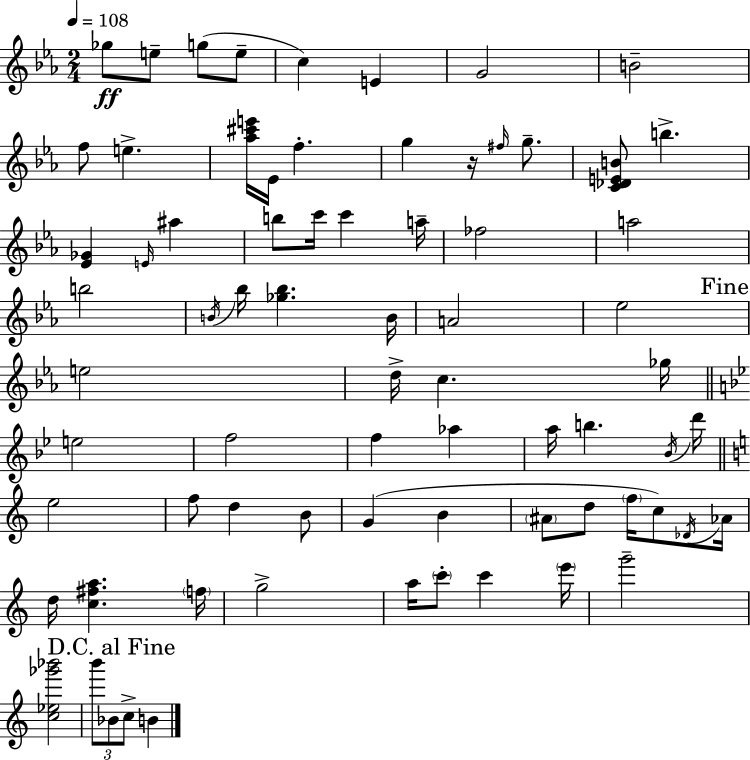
Gb5/e E5/e G5/e E5/e C5/q E4/q G4/h B4/h F5/e E5/q. [Ab5,C#6,E6]/s Eb4/s F5/q. G5/q R/s {F#5/s} G5/e. [C4,Db4,E4,B4]/e B5/q. [Eb4,Gb4]/q {E4/s} A#5/q B5/e C6/s C6/q A5/s Fb5/h A5/h B5/h {B4/s} Bb5/s [Gb5,Bb5]/q. B4/s A4/h Eb5/h E5/h D5/s C5/q. Gb5/s E5/h F5/h F5/q Ab5/q A5/s B5/q. {Bb4/s} D6/s E5/h F5/e D5/q B4/e G4/q B4/q A#4/e D5/e F5/s C5/e {Db4/s} Ab4/s D5/s [C5,F#5,A5]/q. F5/s G5/h A5/s C6/e C6/q E6/s G6/h [C5,Eb5,Gb6,Bb6]/h 3(B6/e Bb4/e C5/e) B4/q